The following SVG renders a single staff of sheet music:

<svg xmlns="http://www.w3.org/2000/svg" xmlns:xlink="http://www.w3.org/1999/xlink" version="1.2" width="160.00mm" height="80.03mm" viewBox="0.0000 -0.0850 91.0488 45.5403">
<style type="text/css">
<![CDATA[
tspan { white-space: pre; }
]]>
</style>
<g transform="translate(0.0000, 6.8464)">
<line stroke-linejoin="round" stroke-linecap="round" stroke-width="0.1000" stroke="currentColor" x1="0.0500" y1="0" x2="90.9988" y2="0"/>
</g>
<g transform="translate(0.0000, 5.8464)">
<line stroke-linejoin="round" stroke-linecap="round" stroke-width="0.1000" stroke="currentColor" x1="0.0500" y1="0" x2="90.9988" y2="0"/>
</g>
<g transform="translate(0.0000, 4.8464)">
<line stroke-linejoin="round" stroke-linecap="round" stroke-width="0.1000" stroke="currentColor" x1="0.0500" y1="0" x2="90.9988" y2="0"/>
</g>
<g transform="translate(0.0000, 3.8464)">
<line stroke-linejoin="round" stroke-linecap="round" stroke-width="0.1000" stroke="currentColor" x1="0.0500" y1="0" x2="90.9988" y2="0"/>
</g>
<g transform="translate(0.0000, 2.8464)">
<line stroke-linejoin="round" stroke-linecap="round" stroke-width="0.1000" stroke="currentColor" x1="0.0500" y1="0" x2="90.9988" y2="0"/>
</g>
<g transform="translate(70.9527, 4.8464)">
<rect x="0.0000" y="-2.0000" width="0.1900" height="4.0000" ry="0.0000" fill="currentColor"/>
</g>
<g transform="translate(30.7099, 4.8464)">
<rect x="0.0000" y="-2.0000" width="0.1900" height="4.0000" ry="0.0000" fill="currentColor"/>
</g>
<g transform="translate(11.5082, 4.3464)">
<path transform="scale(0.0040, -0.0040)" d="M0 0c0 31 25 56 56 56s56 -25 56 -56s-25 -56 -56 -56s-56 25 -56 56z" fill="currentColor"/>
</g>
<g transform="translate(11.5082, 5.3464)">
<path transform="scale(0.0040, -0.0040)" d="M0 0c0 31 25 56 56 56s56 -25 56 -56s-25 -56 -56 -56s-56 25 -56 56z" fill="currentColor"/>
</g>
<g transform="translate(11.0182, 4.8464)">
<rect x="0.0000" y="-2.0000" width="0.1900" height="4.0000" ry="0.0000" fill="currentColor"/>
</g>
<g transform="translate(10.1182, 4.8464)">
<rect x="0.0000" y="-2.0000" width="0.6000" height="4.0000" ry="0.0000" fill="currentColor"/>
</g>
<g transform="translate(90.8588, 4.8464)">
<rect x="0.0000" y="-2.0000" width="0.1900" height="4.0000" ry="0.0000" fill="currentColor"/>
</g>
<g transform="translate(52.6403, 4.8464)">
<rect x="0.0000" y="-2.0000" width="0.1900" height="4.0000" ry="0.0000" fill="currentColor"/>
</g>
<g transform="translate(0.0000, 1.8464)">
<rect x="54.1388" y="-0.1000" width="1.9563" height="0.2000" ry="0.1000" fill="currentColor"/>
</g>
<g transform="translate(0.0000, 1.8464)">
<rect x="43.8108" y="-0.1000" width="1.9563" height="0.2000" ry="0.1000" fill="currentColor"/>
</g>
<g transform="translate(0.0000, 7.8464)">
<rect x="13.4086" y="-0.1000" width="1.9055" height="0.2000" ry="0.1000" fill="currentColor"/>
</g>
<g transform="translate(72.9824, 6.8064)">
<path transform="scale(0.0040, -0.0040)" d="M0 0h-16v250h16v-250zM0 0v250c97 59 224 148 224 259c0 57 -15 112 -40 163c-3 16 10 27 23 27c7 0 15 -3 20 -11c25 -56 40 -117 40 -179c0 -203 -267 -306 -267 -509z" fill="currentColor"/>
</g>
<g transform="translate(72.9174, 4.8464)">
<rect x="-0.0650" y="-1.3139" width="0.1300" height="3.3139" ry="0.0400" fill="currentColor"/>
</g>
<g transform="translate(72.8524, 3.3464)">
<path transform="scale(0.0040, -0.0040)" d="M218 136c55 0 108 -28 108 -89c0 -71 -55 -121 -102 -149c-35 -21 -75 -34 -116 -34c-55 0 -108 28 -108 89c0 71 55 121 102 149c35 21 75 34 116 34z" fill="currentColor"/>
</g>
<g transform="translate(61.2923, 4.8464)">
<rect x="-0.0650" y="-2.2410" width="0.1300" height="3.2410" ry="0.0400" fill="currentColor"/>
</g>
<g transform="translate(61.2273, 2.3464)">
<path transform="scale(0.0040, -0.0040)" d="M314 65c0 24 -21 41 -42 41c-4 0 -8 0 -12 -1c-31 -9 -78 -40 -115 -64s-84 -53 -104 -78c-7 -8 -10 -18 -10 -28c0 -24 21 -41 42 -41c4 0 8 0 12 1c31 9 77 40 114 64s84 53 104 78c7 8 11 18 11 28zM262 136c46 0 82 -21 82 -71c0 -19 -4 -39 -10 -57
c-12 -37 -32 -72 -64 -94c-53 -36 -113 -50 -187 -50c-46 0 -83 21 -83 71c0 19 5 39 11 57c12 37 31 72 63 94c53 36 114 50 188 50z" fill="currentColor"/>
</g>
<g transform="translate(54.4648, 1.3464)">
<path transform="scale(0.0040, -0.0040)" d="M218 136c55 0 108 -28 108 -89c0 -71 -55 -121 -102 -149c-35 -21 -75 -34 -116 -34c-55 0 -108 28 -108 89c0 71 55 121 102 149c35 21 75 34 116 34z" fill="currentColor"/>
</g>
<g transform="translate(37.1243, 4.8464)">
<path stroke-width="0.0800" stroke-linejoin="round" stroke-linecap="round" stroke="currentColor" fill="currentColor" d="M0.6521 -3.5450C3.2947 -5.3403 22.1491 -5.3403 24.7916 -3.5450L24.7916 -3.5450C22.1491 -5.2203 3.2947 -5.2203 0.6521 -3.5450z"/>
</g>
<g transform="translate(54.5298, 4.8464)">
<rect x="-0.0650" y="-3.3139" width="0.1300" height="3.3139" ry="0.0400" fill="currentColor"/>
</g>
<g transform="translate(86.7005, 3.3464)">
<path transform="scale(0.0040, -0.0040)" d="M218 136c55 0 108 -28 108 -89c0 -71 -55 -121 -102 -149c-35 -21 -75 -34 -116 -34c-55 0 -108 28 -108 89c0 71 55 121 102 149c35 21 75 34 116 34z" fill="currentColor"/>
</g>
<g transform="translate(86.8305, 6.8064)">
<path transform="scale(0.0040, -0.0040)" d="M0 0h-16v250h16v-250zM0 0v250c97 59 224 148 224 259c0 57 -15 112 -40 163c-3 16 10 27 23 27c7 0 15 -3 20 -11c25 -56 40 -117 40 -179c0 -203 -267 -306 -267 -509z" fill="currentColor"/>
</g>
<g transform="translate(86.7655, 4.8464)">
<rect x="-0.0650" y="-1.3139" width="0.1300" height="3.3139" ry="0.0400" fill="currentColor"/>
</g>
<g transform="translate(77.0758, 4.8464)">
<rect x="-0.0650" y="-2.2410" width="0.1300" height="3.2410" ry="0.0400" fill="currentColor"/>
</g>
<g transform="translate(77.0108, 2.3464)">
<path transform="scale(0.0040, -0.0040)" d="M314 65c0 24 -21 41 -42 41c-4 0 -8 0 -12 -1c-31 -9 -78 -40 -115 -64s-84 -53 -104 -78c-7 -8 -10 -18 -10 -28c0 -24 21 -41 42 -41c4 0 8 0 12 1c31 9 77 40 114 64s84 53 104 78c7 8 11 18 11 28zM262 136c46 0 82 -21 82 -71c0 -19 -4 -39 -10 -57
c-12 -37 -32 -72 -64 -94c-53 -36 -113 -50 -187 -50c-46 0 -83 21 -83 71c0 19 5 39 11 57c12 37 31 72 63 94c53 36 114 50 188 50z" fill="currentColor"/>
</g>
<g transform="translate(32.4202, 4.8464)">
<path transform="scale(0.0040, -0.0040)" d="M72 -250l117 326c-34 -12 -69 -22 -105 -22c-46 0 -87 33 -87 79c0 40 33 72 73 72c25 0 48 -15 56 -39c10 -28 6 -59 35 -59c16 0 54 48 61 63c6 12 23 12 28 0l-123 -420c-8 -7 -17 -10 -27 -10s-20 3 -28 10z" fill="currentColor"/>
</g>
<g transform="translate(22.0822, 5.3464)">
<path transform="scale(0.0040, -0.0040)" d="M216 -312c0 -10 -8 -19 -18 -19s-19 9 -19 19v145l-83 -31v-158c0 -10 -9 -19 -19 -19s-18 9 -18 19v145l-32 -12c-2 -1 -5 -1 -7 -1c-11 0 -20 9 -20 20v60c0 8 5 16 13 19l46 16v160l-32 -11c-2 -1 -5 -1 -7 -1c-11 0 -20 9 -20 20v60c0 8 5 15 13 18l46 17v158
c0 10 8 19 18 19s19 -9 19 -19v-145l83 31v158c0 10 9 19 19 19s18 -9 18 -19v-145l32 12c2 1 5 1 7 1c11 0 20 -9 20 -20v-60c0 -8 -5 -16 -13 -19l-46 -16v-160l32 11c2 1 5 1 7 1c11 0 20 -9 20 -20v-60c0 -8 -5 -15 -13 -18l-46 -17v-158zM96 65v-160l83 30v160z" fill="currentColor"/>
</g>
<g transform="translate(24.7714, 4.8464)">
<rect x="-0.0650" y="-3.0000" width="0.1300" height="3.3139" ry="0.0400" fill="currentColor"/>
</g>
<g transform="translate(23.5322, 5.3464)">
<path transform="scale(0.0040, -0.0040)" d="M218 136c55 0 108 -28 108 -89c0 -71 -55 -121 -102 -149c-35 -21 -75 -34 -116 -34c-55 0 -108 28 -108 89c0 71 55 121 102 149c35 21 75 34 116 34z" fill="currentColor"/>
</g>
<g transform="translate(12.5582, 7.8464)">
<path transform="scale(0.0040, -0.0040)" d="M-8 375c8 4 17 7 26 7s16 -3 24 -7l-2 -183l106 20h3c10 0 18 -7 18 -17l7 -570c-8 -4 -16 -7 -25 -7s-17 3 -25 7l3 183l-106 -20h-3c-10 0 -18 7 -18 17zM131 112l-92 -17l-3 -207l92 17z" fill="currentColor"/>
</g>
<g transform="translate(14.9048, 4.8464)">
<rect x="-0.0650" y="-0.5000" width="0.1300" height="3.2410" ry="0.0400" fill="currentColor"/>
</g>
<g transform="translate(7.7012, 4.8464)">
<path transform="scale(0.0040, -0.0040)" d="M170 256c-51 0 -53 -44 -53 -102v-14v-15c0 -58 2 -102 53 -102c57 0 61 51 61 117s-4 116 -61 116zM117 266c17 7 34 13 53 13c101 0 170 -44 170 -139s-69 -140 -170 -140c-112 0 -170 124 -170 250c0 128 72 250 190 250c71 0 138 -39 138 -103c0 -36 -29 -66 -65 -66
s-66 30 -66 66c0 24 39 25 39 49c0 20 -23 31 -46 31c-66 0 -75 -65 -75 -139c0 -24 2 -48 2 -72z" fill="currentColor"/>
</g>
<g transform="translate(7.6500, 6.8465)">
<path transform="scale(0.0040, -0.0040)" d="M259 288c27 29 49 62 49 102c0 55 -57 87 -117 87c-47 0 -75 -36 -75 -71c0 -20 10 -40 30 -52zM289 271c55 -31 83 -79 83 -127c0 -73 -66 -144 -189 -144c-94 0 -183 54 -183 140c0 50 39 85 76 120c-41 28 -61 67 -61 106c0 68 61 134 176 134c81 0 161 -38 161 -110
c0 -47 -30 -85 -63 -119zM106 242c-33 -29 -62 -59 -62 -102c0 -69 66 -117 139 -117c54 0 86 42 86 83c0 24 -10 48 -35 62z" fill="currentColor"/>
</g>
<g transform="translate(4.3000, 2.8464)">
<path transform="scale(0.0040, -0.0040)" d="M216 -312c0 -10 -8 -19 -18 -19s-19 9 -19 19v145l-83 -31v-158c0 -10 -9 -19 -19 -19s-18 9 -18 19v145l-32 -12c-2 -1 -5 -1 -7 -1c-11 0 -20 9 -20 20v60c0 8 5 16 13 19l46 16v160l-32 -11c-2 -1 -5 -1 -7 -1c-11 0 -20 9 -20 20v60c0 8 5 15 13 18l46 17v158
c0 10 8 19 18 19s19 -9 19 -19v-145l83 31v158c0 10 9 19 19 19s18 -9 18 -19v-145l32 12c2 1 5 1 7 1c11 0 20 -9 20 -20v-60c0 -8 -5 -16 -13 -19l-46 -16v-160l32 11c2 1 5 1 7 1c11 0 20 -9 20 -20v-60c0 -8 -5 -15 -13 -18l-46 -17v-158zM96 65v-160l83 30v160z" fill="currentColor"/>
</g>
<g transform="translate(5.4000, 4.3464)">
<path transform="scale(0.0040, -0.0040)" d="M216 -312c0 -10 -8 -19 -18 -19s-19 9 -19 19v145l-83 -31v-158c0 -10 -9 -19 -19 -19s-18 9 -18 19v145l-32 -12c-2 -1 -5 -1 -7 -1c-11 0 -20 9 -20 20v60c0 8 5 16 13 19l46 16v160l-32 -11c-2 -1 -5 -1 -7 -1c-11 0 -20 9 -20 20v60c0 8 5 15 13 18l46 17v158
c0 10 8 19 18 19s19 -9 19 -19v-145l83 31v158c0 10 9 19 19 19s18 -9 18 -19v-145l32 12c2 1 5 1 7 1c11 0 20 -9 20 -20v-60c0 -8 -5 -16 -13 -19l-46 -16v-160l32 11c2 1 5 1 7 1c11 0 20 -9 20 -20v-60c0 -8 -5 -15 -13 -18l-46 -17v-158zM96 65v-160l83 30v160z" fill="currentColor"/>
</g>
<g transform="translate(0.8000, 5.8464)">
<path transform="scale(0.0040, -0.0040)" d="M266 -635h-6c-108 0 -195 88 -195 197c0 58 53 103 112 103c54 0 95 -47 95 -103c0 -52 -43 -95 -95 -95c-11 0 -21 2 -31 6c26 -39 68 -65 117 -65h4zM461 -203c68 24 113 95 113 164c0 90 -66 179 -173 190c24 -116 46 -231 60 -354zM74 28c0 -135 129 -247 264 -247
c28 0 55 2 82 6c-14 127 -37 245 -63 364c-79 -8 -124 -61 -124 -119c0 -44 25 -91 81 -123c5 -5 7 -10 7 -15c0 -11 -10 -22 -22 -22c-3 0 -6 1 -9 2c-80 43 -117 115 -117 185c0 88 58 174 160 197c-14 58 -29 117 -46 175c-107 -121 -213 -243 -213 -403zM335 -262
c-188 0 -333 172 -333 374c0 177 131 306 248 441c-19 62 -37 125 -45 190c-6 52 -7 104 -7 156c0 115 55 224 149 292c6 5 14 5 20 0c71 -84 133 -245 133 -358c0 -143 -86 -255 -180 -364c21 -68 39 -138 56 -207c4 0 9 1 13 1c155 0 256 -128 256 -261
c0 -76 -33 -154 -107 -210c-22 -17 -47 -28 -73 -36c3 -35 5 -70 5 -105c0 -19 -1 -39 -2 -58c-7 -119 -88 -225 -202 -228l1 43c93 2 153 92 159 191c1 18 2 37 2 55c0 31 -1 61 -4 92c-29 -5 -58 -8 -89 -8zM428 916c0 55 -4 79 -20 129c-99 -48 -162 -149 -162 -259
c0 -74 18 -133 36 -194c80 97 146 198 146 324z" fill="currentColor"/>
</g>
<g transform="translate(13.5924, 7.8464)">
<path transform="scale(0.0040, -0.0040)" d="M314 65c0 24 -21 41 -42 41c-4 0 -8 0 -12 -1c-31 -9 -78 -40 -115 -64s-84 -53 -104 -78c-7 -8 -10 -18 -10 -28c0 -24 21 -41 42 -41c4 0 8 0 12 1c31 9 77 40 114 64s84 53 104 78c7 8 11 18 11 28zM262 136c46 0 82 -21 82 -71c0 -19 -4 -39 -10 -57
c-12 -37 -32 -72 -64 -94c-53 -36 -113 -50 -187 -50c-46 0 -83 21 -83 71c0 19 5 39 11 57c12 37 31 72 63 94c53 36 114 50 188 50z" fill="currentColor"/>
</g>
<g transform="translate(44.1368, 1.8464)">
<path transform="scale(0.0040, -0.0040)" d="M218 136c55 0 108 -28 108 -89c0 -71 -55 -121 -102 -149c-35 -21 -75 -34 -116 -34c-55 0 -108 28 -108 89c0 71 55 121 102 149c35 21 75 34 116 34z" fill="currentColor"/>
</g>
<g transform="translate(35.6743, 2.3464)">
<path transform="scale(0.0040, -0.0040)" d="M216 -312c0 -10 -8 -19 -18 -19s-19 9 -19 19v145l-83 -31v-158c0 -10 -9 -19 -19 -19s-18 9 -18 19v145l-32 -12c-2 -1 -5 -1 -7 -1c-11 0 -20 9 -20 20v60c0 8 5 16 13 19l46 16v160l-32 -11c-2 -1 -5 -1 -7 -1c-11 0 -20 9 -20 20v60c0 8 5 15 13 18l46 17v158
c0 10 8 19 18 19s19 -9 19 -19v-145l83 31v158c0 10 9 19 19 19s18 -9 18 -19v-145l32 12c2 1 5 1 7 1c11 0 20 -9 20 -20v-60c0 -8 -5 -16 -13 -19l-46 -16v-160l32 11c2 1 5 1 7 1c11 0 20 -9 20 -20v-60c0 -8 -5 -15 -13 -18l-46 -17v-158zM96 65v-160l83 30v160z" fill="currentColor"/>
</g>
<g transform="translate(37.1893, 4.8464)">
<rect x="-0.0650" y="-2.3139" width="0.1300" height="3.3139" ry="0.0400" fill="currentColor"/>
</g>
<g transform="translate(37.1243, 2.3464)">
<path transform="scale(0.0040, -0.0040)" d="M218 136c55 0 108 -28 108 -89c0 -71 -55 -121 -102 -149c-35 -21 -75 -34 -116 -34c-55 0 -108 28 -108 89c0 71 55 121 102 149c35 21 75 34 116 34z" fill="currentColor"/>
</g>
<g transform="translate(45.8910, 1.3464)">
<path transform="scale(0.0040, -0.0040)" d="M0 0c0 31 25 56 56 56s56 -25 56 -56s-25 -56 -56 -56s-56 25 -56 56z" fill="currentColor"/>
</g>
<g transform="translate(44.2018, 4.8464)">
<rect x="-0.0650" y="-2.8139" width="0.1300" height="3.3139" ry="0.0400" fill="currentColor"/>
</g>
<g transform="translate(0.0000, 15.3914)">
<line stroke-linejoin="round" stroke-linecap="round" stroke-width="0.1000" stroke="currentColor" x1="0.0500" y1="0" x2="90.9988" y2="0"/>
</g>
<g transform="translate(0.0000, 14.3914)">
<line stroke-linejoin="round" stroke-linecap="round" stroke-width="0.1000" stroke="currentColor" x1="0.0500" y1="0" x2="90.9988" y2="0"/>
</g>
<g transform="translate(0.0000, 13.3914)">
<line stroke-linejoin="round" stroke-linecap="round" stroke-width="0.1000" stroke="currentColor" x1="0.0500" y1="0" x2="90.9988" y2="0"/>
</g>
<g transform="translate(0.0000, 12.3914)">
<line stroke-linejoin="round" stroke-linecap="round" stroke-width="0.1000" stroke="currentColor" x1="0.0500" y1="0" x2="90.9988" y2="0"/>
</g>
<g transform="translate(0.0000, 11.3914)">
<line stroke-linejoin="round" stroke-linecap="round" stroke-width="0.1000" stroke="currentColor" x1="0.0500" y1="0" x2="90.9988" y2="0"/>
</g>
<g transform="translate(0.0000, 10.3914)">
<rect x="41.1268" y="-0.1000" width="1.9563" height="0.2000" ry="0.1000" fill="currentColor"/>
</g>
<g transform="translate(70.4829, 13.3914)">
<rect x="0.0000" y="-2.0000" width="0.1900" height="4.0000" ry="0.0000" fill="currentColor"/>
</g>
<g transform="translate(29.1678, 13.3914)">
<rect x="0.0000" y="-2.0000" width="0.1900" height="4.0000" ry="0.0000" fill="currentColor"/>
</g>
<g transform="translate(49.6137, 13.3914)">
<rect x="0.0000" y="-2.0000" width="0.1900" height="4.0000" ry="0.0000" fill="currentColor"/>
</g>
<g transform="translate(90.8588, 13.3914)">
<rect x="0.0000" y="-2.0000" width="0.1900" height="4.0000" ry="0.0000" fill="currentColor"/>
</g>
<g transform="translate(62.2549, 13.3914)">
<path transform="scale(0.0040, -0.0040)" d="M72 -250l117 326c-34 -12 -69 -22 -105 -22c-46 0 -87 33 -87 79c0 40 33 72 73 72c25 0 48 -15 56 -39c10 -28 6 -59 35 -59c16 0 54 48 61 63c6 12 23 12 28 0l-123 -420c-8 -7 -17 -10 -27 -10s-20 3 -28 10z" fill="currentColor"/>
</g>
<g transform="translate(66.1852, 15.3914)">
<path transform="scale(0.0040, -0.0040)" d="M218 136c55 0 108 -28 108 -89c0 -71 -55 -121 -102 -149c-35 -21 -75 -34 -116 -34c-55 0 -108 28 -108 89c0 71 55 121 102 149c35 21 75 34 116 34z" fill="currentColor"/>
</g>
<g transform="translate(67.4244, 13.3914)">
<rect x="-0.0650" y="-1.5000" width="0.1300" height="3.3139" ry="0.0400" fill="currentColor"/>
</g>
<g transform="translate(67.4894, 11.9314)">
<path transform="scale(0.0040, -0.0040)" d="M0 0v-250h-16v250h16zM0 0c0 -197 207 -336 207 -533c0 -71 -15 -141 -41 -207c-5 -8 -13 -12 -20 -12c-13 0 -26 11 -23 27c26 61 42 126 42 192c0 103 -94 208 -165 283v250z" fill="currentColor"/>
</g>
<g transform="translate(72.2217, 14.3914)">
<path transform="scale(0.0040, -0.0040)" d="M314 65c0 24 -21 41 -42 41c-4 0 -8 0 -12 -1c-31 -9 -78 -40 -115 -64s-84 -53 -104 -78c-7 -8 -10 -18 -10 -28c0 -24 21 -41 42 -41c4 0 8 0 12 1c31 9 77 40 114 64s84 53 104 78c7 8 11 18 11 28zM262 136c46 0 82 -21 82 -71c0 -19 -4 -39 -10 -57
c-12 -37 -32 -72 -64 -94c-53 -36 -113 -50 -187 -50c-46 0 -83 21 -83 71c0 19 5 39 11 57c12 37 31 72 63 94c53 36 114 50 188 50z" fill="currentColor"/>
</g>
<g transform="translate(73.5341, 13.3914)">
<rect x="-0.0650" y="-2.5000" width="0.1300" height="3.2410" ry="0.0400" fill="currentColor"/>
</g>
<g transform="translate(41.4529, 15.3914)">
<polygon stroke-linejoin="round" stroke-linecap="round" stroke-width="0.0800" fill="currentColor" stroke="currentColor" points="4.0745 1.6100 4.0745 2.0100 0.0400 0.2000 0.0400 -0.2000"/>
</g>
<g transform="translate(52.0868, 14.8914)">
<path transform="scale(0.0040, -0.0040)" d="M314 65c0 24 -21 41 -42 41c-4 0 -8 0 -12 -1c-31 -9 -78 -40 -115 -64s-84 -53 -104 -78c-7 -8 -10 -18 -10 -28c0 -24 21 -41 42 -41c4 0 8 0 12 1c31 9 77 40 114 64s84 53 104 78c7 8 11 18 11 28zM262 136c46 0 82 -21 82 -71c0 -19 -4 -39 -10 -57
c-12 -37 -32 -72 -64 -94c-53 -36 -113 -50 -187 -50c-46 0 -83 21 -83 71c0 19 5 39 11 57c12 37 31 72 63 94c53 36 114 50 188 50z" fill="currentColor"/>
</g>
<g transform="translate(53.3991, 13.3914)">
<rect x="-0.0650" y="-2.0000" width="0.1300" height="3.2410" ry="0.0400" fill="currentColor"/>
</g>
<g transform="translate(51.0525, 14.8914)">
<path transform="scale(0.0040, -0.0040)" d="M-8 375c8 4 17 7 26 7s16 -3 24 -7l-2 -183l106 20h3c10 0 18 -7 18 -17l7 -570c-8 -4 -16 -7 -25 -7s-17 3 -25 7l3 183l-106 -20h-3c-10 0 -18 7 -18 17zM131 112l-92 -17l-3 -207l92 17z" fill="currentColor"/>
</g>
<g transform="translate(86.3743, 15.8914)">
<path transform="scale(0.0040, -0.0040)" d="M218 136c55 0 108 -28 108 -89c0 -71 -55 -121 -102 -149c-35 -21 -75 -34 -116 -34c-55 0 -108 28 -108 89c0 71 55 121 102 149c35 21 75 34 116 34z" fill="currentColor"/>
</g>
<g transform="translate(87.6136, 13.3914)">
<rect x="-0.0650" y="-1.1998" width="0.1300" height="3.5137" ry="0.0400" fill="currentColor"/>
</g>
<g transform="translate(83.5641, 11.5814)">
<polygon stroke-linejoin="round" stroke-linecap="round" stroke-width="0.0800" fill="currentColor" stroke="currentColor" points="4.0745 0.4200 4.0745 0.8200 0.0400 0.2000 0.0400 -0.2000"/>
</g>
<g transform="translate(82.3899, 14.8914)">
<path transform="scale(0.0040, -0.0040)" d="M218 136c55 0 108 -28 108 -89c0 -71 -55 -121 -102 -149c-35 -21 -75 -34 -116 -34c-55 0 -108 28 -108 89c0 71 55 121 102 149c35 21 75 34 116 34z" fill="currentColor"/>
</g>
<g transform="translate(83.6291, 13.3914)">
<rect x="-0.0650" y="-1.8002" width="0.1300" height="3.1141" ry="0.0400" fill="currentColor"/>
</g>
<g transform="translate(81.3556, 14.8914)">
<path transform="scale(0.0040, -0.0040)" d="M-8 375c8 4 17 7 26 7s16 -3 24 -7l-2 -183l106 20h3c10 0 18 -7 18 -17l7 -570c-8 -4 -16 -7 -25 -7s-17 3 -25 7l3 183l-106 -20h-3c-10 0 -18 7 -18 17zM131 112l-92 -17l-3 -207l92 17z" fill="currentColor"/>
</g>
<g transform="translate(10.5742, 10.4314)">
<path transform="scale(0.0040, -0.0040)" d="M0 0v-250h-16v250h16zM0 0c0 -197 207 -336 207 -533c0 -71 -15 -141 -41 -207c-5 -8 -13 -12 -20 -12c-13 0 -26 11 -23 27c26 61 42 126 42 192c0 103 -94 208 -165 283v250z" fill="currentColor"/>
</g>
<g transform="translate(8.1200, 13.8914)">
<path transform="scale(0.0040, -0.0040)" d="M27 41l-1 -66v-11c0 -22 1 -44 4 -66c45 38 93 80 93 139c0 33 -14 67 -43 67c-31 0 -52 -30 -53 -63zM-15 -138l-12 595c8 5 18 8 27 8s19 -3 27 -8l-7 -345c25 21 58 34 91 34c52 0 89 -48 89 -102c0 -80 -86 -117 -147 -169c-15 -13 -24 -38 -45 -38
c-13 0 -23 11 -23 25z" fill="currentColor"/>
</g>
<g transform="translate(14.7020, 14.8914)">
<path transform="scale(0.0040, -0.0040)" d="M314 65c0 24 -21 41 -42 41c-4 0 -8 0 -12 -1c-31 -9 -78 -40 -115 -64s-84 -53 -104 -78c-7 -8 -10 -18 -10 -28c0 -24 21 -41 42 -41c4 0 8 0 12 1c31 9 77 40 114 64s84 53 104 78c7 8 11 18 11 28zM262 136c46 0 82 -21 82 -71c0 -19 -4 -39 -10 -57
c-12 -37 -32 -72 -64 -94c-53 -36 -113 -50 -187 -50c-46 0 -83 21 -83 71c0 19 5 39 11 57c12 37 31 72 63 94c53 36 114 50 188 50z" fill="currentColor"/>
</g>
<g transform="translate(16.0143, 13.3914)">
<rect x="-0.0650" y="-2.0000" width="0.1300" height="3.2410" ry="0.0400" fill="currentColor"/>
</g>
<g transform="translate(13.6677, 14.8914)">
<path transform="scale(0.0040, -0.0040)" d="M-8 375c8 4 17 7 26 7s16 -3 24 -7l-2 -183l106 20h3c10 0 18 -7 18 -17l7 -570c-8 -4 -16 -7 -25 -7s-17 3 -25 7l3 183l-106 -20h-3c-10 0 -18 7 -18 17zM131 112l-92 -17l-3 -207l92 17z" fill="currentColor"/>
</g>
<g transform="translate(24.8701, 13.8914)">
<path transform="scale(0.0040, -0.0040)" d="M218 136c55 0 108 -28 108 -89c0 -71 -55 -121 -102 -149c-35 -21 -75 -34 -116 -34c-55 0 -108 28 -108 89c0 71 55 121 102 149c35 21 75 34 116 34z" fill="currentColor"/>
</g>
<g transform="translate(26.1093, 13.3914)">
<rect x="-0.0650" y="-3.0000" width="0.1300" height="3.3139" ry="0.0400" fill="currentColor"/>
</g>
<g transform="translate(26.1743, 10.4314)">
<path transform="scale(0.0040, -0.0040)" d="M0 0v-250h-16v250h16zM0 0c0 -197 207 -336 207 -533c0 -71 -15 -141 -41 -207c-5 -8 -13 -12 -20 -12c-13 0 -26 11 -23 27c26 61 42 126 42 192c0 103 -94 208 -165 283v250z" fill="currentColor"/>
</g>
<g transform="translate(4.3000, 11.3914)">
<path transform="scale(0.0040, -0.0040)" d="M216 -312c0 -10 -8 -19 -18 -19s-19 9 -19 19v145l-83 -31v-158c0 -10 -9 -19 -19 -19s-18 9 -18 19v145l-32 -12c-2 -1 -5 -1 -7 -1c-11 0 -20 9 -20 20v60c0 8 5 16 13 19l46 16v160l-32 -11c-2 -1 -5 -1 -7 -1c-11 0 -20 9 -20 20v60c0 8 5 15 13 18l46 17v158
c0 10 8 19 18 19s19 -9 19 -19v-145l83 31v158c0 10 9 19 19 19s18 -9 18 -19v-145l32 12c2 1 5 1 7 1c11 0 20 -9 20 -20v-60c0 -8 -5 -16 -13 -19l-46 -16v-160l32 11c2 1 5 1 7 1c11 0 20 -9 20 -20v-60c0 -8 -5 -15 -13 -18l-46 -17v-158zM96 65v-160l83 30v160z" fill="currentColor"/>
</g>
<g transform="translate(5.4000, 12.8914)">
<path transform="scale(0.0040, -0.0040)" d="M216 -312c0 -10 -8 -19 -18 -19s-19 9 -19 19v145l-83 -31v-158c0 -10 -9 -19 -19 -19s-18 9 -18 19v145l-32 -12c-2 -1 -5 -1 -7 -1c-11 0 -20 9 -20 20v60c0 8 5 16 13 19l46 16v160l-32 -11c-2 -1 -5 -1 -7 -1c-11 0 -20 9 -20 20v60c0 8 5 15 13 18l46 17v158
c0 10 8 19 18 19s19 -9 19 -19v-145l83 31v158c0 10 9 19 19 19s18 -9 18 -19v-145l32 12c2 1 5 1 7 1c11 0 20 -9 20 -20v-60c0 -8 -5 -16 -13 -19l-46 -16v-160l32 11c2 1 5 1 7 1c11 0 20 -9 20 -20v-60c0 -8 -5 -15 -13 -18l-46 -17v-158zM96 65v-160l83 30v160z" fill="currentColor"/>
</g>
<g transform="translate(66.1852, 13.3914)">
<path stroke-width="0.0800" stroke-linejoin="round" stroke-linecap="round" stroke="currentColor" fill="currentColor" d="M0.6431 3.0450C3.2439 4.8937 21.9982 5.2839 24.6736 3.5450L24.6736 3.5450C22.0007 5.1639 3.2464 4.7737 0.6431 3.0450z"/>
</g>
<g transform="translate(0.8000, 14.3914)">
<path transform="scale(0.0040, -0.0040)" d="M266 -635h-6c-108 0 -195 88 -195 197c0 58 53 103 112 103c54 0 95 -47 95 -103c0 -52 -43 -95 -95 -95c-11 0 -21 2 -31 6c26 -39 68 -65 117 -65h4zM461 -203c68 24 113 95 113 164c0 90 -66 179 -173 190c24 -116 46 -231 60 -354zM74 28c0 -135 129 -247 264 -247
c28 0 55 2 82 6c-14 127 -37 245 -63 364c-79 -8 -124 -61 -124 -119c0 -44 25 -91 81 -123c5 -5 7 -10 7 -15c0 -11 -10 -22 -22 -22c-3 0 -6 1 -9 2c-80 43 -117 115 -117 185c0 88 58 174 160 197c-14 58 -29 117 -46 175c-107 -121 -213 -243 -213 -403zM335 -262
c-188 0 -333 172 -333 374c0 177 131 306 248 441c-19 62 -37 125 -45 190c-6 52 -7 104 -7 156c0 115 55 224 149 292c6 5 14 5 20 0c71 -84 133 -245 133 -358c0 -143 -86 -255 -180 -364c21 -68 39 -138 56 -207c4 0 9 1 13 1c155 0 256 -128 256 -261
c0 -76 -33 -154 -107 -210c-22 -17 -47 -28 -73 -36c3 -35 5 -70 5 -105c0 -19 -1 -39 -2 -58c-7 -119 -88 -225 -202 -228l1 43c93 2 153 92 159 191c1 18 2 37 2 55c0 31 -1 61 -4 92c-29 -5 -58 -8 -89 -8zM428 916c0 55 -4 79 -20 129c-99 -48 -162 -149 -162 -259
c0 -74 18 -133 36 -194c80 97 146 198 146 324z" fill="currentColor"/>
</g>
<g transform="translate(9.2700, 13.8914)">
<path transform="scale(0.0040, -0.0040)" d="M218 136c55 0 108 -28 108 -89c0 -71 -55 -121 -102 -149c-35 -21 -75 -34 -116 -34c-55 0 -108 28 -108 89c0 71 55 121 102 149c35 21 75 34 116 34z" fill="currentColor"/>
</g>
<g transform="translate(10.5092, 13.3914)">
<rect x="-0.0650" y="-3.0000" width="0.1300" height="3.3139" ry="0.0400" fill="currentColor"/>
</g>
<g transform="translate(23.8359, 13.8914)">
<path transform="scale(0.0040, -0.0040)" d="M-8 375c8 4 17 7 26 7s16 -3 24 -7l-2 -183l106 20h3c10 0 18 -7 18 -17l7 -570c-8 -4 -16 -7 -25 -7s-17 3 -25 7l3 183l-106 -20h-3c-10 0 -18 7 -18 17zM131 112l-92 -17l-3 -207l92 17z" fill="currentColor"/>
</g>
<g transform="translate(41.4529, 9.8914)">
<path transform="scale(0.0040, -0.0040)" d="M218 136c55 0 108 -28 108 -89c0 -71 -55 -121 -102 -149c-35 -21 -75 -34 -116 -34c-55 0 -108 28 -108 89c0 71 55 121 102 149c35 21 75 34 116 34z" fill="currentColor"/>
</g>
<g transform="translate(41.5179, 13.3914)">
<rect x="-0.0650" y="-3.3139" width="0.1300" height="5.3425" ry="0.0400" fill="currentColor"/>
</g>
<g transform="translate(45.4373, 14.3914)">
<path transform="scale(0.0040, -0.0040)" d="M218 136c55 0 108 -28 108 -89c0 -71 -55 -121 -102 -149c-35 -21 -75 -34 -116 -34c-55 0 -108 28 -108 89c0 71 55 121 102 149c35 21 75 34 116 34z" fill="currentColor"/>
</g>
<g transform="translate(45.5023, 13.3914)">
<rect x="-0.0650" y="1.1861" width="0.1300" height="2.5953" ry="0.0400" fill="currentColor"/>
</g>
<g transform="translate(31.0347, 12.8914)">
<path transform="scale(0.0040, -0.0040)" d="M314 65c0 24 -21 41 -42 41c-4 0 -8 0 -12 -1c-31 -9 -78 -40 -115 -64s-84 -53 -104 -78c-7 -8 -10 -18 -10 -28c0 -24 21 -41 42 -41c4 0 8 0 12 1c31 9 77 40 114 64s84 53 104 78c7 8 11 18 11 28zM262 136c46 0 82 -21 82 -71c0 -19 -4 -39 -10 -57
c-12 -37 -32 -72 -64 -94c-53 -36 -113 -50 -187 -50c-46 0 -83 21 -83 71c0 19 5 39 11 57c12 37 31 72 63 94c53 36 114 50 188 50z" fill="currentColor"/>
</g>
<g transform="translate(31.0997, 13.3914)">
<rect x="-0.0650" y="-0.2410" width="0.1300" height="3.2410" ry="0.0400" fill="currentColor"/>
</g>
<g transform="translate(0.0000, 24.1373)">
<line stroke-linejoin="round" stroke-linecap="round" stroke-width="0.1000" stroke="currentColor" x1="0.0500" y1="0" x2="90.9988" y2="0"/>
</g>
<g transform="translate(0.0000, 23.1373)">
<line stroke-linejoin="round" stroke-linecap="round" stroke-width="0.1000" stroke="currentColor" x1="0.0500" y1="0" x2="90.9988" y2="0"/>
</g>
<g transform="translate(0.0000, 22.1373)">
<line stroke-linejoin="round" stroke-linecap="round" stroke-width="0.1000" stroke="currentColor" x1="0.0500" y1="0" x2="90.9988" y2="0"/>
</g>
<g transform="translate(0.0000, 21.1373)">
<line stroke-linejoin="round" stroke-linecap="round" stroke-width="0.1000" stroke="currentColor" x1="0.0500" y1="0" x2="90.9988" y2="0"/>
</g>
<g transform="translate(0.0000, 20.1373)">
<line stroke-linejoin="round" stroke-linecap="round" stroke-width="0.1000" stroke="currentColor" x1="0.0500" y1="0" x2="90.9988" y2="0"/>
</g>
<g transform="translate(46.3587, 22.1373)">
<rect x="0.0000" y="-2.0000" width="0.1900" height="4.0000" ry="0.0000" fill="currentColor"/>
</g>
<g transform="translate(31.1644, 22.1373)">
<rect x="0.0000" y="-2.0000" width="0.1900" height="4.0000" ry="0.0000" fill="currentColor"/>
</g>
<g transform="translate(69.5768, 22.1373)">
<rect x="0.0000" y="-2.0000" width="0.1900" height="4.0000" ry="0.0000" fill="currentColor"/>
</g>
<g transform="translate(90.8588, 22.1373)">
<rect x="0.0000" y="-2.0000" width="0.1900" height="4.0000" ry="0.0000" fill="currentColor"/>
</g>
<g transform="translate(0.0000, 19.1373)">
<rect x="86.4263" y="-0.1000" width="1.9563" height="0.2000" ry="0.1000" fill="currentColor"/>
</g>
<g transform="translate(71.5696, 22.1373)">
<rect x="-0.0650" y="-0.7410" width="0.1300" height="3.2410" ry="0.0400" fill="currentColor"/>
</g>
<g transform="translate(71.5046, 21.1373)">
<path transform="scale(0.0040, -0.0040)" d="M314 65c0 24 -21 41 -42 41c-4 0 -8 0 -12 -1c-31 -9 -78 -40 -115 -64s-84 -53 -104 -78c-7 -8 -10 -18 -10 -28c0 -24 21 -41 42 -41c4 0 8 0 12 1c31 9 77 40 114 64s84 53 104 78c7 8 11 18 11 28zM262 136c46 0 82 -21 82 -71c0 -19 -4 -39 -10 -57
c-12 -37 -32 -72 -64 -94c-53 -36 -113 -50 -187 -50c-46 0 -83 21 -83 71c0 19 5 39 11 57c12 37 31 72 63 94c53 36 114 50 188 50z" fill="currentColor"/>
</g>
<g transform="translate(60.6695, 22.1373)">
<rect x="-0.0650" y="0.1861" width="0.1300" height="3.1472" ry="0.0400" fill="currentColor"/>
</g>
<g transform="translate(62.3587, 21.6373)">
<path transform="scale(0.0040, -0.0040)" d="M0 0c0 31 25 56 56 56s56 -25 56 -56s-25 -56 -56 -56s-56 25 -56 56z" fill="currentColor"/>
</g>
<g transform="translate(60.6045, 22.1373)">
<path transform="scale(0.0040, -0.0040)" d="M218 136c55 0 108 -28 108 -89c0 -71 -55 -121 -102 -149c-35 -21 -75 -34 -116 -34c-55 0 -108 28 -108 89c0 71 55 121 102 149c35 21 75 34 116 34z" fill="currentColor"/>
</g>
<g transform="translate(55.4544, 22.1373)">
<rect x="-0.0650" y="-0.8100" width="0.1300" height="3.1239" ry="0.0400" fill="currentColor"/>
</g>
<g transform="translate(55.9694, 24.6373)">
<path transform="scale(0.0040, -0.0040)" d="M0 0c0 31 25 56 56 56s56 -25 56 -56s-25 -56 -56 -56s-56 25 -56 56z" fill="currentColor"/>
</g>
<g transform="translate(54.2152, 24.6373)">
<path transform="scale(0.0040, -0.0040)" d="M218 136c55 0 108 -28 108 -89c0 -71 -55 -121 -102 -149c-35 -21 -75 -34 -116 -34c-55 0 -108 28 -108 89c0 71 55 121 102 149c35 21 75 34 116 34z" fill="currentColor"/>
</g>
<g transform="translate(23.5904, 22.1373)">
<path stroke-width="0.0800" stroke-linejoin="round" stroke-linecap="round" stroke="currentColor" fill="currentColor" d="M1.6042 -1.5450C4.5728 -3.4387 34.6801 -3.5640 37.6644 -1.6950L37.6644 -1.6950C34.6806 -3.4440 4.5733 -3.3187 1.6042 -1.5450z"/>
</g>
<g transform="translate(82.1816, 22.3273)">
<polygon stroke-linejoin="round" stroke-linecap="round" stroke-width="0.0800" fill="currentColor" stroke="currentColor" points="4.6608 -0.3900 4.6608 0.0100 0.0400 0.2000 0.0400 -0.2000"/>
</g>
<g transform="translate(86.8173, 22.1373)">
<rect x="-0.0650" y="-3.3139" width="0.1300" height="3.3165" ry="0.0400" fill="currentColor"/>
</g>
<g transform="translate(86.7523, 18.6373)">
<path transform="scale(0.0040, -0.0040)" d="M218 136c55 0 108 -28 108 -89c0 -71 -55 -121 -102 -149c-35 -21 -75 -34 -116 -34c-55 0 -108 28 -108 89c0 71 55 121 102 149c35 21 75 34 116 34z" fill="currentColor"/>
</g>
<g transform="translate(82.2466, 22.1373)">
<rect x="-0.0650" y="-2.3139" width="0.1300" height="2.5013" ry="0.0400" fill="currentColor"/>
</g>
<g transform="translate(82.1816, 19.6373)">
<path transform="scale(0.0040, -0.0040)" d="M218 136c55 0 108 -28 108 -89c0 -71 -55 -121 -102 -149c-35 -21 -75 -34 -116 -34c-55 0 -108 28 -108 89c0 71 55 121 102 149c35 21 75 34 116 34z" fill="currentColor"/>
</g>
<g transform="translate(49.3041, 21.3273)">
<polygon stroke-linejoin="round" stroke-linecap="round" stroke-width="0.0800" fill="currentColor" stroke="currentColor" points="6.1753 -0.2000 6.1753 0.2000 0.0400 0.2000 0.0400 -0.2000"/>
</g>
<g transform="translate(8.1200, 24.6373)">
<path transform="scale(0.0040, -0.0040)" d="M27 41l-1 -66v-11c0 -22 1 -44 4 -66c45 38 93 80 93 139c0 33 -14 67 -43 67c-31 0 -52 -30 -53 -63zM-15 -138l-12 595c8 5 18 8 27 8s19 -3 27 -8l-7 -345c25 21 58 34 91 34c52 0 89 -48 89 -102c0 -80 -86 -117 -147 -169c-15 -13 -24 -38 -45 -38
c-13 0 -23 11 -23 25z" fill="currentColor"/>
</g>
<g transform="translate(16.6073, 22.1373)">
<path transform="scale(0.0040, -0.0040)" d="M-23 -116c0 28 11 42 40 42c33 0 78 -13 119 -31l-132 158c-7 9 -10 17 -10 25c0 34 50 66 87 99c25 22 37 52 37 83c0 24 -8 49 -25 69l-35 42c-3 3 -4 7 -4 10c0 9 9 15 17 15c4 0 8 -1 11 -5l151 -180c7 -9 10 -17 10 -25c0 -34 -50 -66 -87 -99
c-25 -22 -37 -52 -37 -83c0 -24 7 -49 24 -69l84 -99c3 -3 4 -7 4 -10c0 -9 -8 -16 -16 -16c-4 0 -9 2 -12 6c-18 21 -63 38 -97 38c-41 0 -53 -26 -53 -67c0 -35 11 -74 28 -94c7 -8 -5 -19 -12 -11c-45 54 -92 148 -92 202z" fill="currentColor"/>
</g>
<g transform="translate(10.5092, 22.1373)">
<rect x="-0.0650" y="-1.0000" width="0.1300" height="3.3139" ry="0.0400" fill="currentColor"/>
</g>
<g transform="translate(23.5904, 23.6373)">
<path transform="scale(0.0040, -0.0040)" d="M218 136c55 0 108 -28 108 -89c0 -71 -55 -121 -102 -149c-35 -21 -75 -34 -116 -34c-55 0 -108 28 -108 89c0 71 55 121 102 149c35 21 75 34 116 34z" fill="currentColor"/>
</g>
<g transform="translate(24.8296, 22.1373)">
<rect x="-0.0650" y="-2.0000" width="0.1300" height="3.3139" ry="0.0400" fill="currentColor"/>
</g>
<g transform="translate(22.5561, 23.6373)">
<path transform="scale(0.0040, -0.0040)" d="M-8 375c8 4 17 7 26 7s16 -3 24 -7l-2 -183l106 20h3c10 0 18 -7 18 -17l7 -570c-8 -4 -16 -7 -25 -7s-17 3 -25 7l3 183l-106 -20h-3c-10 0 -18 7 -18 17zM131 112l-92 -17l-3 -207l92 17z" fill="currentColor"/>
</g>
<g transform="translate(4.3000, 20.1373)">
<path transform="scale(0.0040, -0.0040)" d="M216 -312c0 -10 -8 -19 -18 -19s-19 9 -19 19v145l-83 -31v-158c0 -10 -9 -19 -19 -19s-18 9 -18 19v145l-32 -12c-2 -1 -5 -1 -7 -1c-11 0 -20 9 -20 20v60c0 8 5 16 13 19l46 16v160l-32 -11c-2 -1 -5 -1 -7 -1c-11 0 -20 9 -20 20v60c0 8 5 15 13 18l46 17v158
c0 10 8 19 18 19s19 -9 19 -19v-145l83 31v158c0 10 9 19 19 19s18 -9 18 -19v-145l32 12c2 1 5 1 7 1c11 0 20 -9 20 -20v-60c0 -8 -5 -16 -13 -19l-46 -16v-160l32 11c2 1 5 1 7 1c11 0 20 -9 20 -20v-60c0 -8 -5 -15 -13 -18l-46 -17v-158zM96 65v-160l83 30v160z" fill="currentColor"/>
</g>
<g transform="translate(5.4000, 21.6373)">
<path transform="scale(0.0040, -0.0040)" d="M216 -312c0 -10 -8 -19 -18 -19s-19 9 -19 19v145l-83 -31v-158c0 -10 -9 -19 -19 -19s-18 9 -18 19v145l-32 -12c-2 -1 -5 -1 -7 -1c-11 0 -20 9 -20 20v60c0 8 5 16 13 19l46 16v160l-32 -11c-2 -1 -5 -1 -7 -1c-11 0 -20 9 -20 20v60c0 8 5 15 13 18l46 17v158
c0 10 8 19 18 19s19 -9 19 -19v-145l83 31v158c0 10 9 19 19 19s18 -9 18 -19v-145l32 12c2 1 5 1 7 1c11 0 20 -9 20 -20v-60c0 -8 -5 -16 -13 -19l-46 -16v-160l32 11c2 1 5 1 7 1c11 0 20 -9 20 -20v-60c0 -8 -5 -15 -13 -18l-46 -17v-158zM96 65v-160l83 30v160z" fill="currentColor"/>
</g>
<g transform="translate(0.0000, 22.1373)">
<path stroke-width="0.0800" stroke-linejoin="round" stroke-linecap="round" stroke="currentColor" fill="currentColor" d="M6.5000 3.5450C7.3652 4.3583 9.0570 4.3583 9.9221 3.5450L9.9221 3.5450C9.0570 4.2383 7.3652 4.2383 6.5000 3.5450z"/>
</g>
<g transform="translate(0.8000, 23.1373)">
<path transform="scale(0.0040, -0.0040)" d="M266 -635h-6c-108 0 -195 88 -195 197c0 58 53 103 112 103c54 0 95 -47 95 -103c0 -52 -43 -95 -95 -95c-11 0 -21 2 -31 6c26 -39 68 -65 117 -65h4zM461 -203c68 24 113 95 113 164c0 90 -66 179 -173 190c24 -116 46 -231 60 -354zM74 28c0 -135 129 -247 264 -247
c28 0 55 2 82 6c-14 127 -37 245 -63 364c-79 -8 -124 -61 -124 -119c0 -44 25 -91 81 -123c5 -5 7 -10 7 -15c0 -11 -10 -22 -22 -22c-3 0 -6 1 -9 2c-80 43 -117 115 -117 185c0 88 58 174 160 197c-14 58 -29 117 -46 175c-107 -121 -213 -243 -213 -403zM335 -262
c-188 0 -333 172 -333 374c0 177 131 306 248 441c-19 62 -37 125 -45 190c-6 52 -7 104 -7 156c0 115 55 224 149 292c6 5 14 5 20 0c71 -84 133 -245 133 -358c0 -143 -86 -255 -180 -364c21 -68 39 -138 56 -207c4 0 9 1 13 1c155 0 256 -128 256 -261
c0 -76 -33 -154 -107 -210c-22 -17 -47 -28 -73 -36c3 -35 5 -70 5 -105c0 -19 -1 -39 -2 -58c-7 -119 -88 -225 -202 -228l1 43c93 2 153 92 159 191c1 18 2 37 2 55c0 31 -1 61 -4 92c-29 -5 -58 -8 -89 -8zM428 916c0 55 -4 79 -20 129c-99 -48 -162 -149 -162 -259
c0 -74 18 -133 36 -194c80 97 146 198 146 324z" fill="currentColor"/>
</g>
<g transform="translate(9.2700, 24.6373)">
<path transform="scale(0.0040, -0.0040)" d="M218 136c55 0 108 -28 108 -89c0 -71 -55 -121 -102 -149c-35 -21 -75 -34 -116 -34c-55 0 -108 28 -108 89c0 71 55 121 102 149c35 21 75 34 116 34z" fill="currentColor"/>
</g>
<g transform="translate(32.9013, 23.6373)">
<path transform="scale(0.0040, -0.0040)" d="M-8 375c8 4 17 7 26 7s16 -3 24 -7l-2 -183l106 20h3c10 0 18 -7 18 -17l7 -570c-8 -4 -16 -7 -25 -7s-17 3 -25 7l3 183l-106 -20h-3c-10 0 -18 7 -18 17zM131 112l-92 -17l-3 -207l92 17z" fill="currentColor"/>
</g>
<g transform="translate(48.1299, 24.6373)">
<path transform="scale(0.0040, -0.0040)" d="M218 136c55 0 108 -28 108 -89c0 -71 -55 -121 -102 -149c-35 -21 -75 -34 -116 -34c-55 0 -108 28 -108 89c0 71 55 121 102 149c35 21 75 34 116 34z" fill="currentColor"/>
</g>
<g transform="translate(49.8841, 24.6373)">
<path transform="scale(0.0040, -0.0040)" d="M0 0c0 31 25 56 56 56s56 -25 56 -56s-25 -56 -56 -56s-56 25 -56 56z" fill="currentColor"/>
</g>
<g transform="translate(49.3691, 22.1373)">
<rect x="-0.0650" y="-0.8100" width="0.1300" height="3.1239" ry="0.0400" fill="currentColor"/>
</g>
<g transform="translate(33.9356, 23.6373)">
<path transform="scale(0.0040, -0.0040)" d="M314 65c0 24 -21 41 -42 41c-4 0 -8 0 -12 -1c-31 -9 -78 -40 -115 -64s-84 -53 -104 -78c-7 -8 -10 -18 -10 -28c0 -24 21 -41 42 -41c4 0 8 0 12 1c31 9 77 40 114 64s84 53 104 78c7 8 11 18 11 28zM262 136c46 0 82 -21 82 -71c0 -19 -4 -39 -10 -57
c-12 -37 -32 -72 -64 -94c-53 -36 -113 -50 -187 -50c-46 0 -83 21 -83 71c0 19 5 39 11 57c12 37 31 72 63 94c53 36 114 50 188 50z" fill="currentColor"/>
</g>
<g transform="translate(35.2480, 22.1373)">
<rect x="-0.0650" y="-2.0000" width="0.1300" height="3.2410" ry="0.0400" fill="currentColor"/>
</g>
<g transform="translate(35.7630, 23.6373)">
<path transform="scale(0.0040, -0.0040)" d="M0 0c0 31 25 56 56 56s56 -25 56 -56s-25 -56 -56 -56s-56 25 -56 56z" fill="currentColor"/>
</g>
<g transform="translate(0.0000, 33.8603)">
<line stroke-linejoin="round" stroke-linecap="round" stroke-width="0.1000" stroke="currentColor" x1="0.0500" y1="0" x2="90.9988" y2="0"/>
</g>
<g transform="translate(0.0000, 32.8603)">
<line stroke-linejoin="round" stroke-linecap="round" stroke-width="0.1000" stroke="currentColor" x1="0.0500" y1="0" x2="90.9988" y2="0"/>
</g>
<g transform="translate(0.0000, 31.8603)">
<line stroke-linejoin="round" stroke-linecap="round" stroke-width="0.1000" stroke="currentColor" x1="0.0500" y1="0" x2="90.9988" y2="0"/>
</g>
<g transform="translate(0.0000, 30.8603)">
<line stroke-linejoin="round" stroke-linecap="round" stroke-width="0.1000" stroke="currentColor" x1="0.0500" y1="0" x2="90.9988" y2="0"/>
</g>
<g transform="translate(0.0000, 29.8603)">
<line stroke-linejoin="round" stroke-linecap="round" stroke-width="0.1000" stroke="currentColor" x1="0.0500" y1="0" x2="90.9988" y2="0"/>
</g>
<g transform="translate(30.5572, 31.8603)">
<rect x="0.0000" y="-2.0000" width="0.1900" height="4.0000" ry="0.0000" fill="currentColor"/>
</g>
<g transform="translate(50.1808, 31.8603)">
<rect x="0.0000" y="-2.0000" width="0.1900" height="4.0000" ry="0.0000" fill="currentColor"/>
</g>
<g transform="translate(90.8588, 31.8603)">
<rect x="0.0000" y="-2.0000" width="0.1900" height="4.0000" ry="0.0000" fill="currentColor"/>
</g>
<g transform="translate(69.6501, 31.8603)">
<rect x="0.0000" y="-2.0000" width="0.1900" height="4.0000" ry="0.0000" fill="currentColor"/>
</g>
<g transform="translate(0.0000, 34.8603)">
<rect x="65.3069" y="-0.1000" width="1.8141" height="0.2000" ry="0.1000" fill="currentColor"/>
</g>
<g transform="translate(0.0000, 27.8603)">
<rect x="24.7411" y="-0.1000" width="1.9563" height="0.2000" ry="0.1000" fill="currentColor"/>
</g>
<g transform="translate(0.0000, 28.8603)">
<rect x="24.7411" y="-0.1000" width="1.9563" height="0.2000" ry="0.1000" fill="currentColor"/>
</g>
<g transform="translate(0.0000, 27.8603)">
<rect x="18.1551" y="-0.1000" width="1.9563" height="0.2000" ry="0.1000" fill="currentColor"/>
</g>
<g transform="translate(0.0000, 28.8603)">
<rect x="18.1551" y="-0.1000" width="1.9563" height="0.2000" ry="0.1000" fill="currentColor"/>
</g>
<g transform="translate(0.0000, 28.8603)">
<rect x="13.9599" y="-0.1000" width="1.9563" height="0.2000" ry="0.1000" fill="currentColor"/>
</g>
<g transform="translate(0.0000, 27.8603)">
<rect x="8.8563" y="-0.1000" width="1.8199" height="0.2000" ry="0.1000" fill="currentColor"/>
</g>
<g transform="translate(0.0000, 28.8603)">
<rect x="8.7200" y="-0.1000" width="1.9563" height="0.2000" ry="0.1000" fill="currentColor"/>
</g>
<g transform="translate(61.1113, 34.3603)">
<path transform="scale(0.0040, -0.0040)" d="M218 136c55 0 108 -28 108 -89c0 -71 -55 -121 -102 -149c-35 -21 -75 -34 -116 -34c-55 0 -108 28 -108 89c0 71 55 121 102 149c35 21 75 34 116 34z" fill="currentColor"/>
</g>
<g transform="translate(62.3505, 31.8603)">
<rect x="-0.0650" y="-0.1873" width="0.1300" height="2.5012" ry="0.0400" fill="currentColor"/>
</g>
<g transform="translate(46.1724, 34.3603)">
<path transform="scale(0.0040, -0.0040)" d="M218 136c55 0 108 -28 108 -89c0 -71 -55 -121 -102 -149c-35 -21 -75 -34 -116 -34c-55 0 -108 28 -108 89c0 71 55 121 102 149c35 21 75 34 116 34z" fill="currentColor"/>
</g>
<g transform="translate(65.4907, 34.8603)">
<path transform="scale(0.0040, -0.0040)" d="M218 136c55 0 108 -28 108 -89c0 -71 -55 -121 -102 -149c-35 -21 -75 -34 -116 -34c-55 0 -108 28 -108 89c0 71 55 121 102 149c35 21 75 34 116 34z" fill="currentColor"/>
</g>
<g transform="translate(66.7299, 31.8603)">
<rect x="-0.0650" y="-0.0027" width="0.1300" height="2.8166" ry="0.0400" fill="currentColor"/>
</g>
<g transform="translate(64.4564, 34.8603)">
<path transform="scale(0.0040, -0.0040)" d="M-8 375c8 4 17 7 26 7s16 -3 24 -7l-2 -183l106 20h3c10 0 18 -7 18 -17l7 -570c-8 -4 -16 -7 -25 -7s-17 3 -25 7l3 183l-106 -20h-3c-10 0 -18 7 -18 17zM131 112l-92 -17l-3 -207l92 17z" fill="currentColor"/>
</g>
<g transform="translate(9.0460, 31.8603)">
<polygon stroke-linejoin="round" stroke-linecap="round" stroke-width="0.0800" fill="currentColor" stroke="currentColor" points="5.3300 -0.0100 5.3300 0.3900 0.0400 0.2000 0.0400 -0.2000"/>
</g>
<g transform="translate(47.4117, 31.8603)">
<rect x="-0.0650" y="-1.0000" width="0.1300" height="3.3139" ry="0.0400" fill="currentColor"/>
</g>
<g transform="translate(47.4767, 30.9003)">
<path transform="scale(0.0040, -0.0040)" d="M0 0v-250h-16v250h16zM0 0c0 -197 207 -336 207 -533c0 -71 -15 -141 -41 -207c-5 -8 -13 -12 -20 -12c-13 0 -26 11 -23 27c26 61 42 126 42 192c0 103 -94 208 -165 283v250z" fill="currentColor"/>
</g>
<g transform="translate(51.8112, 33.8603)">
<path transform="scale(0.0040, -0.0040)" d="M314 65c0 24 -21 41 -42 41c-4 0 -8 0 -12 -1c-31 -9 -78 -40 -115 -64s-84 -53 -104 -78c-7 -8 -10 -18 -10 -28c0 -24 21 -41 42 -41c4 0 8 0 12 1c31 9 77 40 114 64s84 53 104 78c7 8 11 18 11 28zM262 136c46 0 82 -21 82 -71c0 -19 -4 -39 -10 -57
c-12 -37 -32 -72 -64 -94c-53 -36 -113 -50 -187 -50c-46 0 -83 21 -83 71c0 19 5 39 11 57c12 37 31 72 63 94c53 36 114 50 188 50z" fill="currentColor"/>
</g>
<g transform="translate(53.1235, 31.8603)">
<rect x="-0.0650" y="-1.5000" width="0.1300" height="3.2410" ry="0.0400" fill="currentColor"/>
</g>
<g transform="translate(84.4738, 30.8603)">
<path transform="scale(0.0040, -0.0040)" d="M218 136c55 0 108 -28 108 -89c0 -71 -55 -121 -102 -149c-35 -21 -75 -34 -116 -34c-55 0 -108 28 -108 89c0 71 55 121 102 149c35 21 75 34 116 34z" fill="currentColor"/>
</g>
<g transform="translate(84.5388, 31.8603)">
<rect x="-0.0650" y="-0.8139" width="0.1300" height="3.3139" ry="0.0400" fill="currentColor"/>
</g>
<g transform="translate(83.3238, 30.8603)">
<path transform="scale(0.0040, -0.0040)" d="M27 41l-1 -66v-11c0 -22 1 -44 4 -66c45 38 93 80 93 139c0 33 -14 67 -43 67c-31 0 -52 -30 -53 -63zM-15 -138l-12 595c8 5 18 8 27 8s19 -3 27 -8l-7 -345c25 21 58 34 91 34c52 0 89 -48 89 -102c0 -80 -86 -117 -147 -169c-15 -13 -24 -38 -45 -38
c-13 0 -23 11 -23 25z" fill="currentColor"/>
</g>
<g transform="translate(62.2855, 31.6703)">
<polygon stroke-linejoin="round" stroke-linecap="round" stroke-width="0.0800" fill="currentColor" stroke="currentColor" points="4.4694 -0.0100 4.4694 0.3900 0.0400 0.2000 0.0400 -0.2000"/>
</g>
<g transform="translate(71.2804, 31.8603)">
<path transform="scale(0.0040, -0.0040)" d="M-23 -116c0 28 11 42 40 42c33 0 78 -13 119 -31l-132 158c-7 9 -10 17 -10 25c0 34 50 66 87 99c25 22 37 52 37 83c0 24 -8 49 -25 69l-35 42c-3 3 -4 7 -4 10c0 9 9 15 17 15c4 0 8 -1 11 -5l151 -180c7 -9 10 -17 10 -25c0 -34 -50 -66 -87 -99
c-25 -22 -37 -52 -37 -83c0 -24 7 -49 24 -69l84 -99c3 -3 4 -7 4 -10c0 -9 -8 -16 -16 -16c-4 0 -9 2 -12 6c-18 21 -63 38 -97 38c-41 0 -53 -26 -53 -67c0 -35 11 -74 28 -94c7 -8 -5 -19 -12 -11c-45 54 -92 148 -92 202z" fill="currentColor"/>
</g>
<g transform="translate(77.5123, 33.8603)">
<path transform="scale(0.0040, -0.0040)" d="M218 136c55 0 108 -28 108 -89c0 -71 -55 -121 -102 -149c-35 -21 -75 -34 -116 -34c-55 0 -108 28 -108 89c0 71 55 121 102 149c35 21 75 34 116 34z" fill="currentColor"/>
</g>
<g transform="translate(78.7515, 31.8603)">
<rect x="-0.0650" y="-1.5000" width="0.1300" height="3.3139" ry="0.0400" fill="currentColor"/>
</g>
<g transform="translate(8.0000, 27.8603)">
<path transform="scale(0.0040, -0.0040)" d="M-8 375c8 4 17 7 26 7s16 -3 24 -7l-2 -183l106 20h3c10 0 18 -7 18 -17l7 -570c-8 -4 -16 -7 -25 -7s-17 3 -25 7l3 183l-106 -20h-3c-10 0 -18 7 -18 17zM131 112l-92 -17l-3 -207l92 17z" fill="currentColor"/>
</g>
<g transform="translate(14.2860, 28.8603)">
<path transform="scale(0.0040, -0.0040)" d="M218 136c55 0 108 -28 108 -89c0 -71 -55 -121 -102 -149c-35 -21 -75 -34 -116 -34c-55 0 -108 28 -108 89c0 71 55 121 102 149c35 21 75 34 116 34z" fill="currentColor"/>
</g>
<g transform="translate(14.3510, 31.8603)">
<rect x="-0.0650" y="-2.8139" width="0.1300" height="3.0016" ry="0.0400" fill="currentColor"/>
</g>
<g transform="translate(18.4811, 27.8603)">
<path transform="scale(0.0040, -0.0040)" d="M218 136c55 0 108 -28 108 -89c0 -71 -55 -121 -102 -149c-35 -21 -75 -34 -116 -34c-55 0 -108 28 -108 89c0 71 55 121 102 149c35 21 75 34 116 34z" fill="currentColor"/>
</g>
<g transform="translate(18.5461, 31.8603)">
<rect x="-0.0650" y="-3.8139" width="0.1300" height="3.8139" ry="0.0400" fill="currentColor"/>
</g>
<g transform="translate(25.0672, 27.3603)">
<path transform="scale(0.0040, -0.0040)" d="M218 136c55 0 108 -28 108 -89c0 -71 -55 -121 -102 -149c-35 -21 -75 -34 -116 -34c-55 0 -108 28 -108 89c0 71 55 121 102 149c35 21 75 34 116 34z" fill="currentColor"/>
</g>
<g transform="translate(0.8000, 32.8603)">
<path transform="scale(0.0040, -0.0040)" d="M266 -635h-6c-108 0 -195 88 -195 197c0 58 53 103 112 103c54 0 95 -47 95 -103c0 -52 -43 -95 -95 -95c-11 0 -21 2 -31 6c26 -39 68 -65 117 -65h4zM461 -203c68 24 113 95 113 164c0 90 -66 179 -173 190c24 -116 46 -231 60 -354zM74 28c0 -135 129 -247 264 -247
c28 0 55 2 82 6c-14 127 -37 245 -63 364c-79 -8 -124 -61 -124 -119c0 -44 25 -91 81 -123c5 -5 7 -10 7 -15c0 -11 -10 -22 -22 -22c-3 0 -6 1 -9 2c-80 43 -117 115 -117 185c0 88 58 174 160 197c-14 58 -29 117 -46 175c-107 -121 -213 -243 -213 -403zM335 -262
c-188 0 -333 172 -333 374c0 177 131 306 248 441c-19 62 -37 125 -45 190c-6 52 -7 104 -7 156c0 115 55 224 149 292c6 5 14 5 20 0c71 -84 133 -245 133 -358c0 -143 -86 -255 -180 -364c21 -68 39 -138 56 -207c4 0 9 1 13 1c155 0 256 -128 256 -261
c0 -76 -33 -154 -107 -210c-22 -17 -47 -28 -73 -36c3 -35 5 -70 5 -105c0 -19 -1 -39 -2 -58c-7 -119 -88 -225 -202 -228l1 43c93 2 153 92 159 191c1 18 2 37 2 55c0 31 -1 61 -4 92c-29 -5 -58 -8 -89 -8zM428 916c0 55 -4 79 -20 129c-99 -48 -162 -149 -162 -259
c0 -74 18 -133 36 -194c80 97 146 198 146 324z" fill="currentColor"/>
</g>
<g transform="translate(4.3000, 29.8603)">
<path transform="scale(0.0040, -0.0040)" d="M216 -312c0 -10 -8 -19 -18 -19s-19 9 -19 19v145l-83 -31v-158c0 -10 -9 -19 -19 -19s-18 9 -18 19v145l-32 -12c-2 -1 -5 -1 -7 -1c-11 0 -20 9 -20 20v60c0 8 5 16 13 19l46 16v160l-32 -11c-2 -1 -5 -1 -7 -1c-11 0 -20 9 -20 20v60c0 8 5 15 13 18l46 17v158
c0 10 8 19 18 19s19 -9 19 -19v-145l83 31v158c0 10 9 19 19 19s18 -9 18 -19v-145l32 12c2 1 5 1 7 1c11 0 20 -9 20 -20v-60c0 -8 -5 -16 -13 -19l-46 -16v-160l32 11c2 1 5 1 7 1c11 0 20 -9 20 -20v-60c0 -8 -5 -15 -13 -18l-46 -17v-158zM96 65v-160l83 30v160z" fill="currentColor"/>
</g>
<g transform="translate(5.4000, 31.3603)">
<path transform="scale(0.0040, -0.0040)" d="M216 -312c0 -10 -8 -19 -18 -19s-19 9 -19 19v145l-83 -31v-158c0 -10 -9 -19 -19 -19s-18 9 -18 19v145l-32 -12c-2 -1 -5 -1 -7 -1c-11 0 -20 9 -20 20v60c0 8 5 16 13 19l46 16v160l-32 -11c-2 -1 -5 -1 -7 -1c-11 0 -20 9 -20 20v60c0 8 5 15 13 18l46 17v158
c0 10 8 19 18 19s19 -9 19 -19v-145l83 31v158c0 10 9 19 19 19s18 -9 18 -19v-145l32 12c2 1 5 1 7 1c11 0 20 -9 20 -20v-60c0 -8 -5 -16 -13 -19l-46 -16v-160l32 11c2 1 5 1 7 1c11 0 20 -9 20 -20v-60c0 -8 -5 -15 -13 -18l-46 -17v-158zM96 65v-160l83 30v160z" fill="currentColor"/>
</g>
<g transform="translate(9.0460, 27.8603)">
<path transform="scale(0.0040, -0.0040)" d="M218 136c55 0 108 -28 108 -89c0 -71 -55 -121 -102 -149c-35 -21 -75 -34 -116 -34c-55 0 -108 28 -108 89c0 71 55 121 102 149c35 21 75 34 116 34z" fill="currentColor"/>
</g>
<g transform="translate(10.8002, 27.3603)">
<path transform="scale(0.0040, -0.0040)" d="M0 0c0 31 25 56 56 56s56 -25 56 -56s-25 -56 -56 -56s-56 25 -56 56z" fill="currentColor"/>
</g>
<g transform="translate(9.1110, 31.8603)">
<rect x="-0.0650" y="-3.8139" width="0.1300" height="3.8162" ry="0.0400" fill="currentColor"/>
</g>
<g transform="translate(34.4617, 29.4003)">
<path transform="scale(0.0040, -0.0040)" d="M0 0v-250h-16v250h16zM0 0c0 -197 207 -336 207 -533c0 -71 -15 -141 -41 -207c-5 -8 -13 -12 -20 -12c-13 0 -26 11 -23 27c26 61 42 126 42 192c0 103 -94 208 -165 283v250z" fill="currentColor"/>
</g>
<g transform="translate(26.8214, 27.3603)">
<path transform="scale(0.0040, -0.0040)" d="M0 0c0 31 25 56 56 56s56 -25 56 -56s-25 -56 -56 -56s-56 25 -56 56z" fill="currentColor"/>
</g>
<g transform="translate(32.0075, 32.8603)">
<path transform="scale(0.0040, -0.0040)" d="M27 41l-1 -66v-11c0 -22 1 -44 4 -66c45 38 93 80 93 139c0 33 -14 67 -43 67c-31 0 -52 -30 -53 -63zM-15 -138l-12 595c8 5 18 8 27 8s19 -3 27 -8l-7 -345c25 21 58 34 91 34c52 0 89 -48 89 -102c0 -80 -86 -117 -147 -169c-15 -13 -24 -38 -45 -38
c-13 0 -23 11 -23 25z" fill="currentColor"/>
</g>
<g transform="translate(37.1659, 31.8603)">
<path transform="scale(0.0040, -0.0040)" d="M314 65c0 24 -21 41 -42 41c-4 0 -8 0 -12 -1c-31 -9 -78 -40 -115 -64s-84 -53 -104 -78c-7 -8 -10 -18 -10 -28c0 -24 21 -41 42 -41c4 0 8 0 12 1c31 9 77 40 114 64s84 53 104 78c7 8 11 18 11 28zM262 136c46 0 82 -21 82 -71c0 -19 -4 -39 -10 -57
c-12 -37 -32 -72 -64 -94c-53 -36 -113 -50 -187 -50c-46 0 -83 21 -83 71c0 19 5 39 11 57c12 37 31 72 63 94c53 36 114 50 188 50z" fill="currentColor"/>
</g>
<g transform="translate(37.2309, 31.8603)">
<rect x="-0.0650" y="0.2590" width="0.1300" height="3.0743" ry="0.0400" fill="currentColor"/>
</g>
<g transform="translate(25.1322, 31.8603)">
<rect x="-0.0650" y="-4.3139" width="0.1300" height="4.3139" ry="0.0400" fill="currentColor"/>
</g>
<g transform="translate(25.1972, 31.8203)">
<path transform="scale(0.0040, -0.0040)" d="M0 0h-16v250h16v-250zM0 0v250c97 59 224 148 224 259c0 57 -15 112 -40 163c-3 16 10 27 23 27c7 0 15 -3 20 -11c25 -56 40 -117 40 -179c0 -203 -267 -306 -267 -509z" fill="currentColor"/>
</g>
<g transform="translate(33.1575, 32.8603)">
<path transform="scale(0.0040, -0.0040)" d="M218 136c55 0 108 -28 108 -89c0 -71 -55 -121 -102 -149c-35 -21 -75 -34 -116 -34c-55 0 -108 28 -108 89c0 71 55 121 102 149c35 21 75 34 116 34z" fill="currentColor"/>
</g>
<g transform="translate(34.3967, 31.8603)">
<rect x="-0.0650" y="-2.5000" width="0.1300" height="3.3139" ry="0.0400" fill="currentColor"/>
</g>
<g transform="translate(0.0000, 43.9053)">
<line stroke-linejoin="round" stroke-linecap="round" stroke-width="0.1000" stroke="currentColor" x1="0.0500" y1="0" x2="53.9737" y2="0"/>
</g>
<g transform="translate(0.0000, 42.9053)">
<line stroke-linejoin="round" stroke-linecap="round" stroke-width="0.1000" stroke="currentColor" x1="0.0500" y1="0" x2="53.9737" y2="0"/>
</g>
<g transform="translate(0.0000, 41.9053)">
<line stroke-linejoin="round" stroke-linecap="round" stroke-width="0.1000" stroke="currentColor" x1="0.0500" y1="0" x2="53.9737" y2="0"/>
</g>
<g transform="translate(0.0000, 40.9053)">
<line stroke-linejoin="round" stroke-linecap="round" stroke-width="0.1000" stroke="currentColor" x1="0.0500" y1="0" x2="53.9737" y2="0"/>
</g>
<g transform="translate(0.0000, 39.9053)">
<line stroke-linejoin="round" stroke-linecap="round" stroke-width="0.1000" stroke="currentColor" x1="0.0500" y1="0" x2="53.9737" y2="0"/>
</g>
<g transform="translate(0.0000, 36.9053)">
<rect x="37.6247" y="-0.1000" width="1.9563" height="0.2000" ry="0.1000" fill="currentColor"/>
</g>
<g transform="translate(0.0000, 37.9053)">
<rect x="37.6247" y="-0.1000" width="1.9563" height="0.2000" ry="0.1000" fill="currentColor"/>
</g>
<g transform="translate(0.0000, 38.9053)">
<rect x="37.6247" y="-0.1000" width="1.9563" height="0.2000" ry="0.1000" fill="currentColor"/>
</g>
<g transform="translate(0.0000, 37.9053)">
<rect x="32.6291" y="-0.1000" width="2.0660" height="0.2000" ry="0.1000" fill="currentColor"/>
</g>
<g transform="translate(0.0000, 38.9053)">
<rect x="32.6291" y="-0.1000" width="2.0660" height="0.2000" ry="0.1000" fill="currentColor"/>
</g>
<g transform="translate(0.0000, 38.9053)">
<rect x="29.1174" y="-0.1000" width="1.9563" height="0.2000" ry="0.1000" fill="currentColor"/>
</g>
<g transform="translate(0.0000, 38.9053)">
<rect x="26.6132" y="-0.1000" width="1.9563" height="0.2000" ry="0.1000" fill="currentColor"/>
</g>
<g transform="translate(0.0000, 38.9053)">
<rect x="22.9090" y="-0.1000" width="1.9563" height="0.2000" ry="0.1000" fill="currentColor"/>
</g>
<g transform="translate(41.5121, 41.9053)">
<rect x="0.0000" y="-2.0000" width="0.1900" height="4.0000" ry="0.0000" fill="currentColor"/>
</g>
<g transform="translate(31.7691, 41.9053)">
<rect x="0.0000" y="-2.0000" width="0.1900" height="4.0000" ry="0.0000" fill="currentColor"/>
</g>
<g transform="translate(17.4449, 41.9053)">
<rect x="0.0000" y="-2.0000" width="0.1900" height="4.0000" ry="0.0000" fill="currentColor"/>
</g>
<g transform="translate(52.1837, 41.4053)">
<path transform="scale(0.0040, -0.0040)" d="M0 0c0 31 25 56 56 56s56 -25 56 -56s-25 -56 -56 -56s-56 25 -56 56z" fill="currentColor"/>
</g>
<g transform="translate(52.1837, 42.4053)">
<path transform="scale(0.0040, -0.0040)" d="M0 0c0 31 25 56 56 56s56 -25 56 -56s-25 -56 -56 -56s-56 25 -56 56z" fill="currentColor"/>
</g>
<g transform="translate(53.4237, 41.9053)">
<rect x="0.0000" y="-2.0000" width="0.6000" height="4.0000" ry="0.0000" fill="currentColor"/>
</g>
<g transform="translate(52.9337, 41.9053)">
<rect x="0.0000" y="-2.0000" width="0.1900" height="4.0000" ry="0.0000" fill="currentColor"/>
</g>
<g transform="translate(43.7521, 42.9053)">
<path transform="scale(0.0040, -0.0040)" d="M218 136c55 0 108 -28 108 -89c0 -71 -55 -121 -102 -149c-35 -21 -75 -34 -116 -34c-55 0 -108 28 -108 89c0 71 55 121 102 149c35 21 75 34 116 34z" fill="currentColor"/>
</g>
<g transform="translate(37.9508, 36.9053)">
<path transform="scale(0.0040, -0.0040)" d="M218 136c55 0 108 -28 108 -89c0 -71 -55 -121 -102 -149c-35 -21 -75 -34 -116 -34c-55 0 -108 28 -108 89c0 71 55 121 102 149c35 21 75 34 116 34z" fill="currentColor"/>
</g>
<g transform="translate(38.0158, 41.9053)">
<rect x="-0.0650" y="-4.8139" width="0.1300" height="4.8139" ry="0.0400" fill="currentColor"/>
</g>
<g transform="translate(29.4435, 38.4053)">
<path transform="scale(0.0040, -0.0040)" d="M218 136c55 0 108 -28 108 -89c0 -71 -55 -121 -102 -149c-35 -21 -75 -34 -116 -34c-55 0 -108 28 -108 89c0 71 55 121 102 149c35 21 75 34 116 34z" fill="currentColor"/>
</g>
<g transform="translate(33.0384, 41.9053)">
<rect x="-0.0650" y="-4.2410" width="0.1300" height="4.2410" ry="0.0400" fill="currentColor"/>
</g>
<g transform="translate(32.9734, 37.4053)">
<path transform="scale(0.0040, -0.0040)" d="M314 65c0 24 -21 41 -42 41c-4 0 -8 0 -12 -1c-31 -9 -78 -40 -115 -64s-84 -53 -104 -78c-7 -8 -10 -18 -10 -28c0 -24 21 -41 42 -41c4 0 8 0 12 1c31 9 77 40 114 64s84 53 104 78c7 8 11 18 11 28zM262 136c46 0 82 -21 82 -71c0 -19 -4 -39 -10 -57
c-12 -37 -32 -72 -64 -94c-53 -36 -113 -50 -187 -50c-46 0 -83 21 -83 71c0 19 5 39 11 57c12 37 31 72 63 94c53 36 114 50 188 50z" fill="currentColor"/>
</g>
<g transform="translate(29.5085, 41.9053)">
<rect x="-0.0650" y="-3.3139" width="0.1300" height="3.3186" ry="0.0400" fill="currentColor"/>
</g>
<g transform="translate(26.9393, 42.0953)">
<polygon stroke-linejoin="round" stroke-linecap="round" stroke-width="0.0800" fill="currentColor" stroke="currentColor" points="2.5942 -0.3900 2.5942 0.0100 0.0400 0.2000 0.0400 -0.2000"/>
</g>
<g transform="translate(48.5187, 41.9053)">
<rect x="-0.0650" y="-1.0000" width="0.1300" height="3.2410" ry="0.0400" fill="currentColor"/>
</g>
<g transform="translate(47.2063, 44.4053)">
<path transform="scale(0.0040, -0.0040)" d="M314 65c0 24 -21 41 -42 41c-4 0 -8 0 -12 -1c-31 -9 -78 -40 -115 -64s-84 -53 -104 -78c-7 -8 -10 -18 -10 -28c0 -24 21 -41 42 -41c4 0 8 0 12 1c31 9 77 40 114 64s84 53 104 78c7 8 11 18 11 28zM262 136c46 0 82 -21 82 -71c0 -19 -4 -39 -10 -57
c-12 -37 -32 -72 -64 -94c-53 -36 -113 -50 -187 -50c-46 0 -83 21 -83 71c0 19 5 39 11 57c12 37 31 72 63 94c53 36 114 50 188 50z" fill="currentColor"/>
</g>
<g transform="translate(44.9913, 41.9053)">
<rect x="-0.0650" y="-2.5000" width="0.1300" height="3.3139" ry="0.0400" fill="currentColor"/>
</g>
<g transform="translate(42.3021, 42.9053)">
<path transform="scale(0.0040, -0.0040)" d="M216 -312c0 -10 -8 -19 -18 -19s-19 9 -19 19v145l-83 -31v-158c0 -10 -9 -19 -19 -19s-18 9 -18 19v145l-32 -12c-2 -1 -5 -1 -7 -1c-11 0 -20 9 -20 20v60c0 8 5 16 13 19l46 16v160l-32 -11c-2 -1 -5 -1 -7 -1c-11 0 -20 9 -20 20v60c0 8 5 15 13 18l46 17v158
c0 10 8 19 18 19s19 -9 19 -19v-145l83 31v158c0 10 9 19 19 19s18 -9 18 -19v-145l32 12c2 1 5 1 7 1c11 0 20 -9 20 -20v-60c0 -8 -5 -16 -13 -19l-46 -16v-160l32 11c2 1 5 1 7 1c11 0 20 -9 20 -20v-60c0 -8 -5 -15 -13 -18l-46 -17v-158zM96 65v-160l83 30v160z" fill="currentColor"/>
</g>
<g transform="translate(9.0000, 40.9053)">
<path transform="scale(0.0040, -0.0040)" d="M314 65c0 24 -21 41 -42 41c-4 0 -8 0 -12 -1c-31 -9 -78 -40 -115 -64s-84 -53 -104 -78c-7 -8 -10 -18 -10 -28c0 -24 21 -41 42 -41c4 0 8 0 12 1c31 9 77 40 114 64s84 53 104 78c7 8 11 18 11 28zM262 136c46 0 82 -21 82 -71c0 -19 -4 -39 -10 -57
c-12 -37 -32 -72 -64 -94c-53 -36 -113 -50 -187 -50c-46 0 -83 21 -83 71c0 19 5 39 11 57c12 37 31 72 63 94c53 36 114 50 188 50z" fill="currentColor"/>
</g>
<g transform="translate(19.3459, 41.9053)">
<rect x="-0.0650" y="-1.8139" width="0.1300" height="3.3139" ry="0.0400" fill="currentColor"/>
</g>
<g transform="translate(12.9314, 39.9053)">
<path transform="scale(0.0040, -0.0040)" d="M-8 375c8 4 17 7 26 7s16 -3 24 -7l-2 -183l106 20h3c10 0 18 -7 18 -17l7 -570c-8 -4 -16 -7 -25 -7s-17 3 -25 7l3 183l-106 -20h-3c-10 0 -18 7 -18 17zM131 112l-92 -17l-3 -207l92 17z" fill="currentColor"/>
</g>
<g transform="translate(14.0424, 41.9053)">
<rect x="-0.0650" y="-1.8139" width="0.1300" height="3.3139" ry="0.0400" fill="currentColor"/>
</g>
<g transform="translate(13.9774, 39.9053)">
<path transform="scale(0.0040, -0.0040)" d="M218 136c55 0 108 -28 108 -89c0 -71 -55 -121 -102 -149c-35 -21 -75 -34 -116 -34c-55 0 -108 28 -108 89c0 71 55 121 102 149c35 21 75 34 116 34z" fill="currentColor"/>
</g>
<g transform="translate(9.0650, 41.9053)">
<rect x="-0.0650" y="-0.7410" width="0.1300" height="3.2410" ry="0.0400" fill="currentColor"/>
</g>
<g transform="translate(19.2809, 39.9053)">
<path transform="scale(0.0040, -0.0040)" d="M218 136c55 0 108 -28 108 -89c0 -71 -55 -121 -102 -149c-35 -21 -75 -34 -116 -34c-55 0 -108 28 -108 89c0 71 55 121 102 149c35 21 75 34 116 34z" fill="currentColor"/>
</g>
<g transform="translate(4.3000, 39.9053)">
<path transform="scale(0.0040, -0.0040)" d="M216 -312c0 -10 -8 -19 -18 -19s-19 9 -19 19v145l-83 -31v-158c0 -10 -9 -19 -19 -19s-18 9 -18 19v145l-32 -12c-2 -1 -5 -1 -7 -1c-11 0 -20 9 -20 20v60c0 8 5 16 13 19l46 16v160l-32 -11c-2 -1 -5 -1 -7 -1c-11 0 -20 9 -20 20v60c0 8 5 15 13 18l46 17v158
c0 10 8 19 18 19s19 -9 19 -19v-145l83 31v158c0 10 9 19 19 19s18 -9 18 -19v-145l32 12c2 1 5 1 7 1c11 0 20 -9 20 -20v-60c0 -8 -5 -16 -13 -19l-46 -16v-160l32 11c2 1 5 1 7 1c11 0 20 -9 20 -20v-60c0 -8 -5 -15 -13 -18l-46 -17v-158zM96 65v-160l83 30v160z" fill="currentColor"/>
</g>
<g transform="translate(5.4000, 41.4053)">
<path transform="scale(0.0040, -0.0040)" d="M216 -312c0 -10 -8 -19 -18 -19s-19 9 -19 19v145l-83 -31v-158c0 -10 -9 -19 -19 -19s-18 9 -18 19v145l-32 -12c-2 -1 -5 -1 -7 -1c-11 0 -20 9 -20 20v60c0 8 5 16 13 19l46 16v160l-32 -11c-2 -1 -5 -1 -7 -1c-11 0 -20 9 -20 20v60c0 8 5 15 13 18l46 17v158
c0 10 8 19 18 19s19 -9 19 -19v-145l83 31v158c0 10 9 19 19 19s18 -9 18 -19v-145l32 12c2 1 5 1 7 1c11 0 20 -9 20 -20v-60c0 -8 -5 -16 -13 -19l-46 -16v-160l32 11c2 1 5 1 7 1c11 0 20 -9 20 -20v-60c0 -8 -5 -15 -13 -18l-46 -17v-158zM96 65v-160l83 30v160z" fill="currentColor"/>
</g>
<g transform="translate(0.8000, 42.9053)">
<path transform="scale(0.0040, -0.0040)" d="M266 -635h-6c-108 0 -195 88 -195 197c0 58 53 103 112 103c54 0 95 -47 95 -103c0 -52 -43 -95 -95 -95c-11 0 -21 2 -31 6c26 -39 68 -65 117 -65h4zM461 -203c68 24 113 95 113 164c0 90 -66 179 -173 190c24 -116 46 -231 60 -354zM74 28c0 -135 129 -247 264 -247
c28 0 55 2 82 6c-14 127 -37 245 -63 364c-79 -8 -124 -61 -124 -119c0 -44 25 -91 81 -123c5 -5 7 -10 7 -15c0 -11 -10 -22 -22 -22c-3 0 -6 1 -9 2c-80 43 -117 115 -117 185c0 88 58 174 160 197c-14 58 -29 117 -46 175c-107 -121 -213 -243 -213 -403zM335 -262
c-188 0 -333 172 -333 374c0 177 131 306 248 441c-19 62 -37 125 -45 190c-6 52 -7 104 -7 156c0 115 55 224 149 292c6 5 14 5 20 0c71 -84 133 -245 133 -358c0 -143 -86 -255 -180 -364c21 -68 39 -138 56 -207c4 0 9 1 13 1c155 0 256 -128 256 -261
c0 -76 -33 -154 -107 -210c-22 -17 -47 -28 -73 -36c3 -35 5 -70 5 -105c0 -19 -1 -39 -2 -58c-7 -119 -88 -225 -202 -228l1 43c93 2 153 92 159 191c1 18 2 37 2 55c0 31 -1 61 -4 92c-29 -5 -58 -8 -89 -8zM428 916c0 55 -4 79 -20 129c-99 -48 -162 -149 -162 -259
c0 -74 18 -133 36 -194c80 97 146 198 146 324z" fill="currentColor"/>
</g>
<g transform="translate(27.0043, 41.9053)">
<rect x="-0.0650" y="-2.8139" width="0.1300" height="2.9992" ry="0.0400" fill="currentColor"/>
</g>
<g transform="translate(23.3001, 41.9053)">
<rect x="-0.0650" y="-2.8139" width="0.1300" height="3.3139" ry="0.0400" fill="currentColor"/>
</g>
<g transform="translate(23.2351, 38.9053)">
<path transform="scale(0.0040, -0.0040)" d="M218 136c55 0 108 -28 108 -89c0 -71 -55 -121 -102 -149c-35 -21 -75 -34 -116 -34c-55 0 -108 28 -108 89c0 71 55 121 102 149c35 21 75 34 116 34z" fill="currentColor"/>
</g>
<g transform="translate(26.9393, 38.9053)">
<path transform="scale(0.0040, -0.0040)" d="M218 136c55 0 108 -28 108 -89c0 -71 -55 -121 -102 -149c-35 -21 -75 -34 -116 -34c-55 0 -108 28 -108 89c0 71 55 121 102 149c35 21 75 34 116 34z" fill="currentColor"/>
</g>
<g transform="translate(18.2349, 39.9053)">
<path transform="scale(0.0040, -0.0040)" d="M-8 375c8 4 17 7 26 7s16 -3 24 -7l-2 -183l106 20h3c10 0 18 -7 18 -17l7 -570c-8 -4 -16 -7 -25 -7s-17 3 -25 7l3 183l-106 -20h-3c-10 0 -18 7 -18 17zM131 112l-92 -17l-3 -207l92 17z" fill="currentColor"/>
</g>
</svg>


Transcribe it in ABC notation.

X:1
T:
M:6/8
L:1/8
K:D
|: =C4 ^A2 | z (^g2 a3 | b2 g4) | e g4 e |
_A =F4 =A | c4 b G | =F4 z (E | G4 =F D |
_D2) z2 (=F2 | =F6 | D3/2 D3/2 B3) | d4 g b |
=c'3/2 a =c'2 d'3/2 | _G B4 D | E4 D =C | z2 E2 _d2 |
d4 =f2 | =f2 a2 a b | d'4 e'2 | ^G2 D4 :|